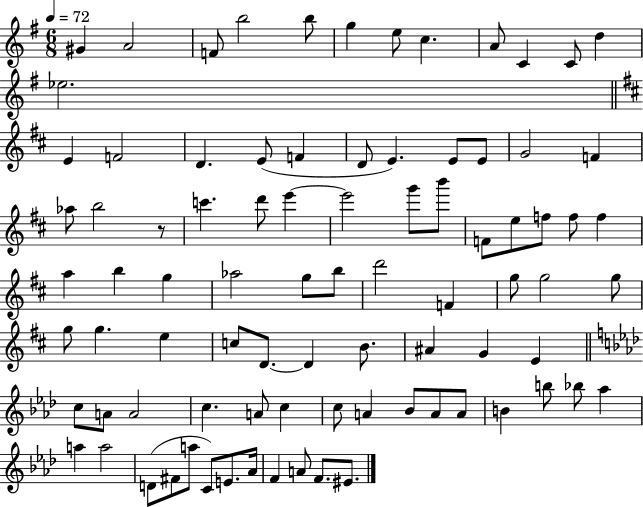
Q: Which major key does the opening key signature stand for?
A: G major